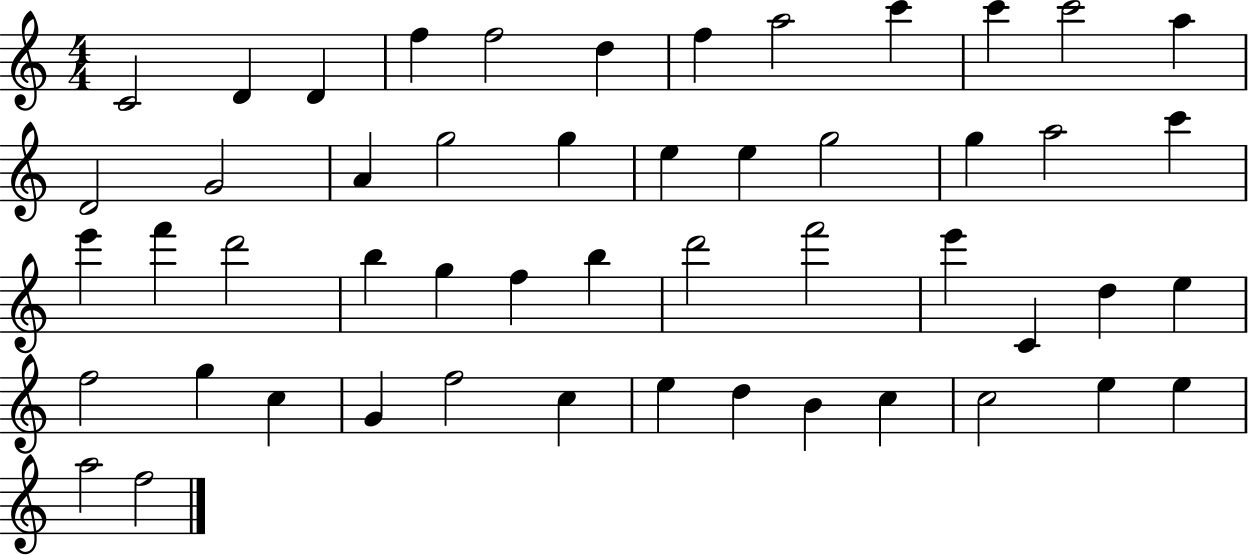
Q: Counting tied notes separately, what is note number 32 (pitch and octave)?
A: F6